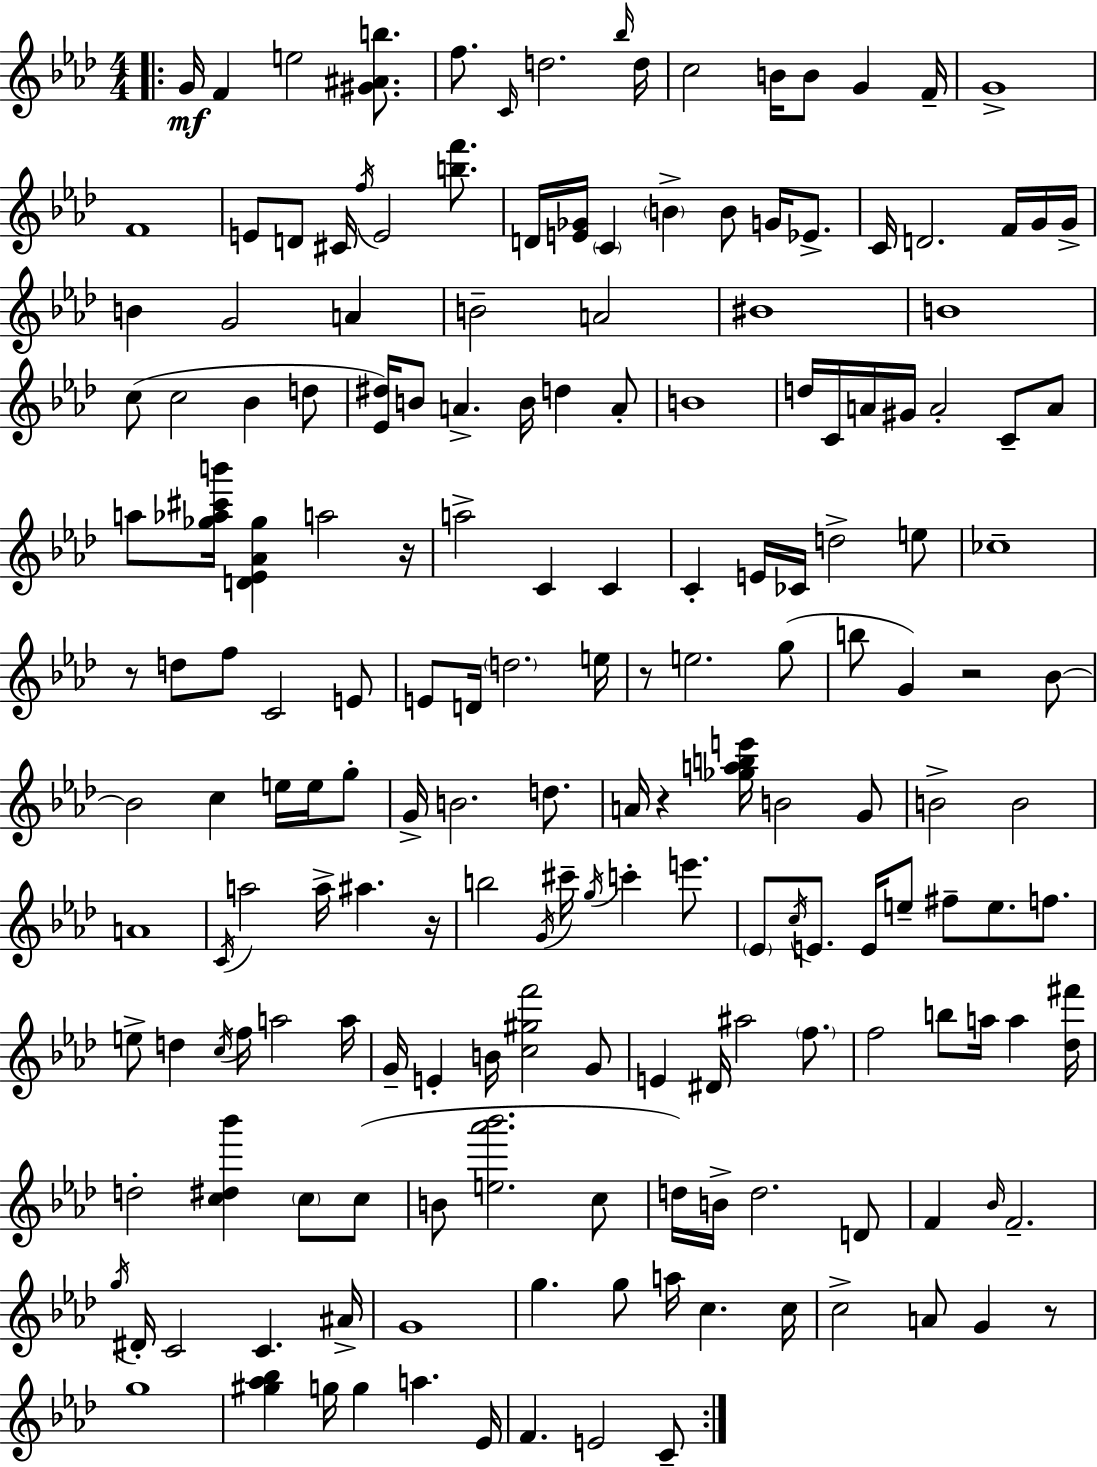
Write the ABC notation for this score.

X:1
T:
M:4/4
L:1/8
K:Fm
|: !mf!G/2 F2 =e4 [^G^A=b]3/2 | f3/2 {C/2} =d6 {b/2} =d/2 | c4 =B/2 =B G2 !tenuto!F/2 | !accent!G8 |
F8 | =E =D ^C/2 {/f/2} =E4 [=bf']3/2 | =D/2 [=E_G]/2 C2 !accent!=B2 =B =G/2 !accent!_E3/2 | C/2 =D6 F/2 G/2 !accent!G/2 |
=B2 G4 =A2 | !tenuto!=B4 =A4 | ^B8 | =B8 |
(c c4 B2 =d | [E^d]/2) =B !accent!=A3 =B/2 =d2 .=A | =B8 | =d/2 C/2 =A/2 ^G/2 .=A4 !tenuto!C =A |
=a [_g_a^c'=b']/2 [=DE_A_g]2 =a4 z/2 | !accent!=a4 C2 C2 | .C2 =E/2 _C/2 !accent!=d4 =e | !tenuto!_c8 |
z =d f C4 =E | =E =D/2 =d6 =e/2 | z =e6 (g | =b G2) z4 _B- |
B4 c2 =e/2 =e/2 .g | !accent!G/2 =B6 =d3/2 | =A/2 z2 [_g=a=b=e']/2 =B4 =G | !accent!=B4 =B4 |
=A8 | {/C/2} =a4 !accent!=a/2 ^a3 z/2 | =b4 {/G/2} !tenuto!^c'/2 {/g/2} .=c'2 =e'3/2 | E {/c/2} =E3/2 =E/2 !tenuto!=e !tenuto!^f =e3/2 =f3/2 |
!accent!=e =d2 {/c/2} f/2 =a4 =a/2 | !tenuto!G/2 .=E2 =B/2 [c^gf']4 =G | =E2 ^D/2 ^a4 f3/2 | f4 =b =a/2 =a2 [d^f']/2 |
.=d4 [c^db']2 c (c | =B [=ea'_b']6 c | =d/2) !accent!=B/2 =d6 =D | F2 {B/2} !tenuto!F6 |
{/g/2} .^D/2 C4 C3 !accent!^A/2 | G8 | g3 g =a/2 c3 c/2 | !accent!c4 =A G2 z |
g8 | [^gab]2 =g/2 =g2 =a3 E/2 | F3 =E4 !tenuto!C :|